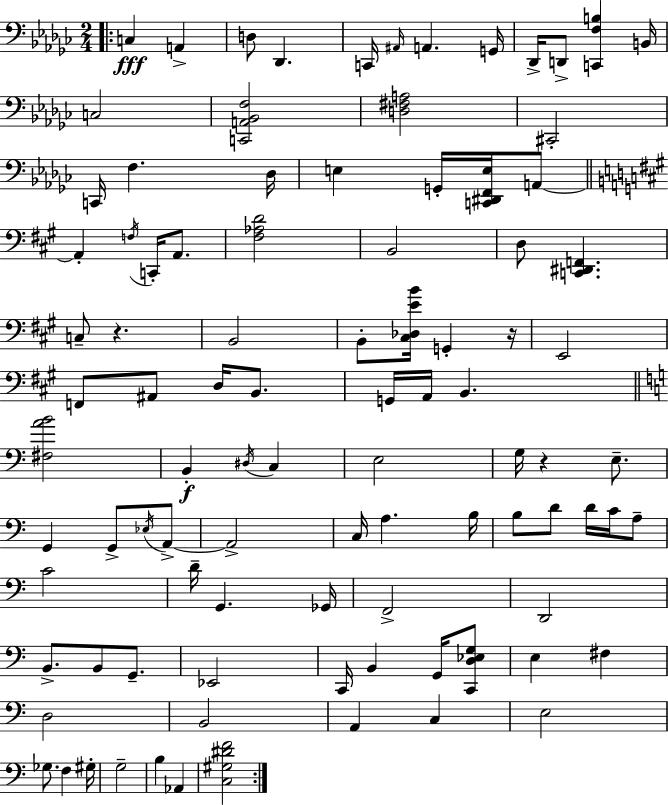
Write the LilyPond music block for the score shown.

{
  \clef bass
  \numericTimeSignature
  \time 2/4
  \key ees \minor
  \repeat volta 2 { \bar ".|:" c4\fff a,4-> | d8 des,4. | c,16 \grace { ais,16 } a,4. g,16 | des,16-> d,8-> <c, f b>4 b,16 | \break c2 | <c, a, bes, f>2 | <d fis a>2 | cis,2-. | \break c,16 f4. des16 | e4 g,16-. <c, dis, f, e>16 a,8~ | \bar "||" \break \key a \major a,4-. \acciaccatura { f16 } c,16-. a,8. | <fis aes d'>2 | b,2 | d8 <c, dis, f,>4. | \break c8-- r4. | b,2 | b,8-. <cis des e' b'>16 g,4-. r16 | e,2 | \break f,8 ais,8 d16 b,8. | g,16 a,16 b,4. | \bar "||" \break \key c \major <fis a' b'>2 | b,4-.\f \acciaccatura { dis16 } c4 | e2 | g16 r4 e8.-- | \break g,4 g,8-> \acciaccatura { ees16 } a,8->~ | a,2-> | c16 a4. b16 | b8 d'8 d'16 c'16 a8-- | \break c'2 | d'16-- g,4. ges,16 | f,2-> | d,2 | \break b,8.-> b,8 g,8.-- | ees,2 | c,16 b,4 g,16 <c, d ees g>8 | e4 fis4 | \break d2 | b,2 | a,4 c4 | e2 | \break ges8. f4 gis16-. | g2-- | b4 aes,4 | <c gis dis' f'>2 | \break }
}